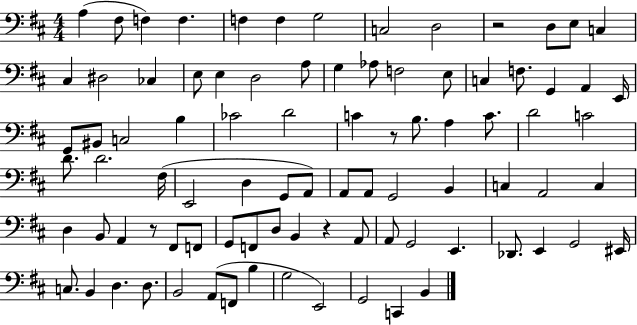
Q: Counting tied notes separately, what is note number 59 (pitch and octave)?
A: F2